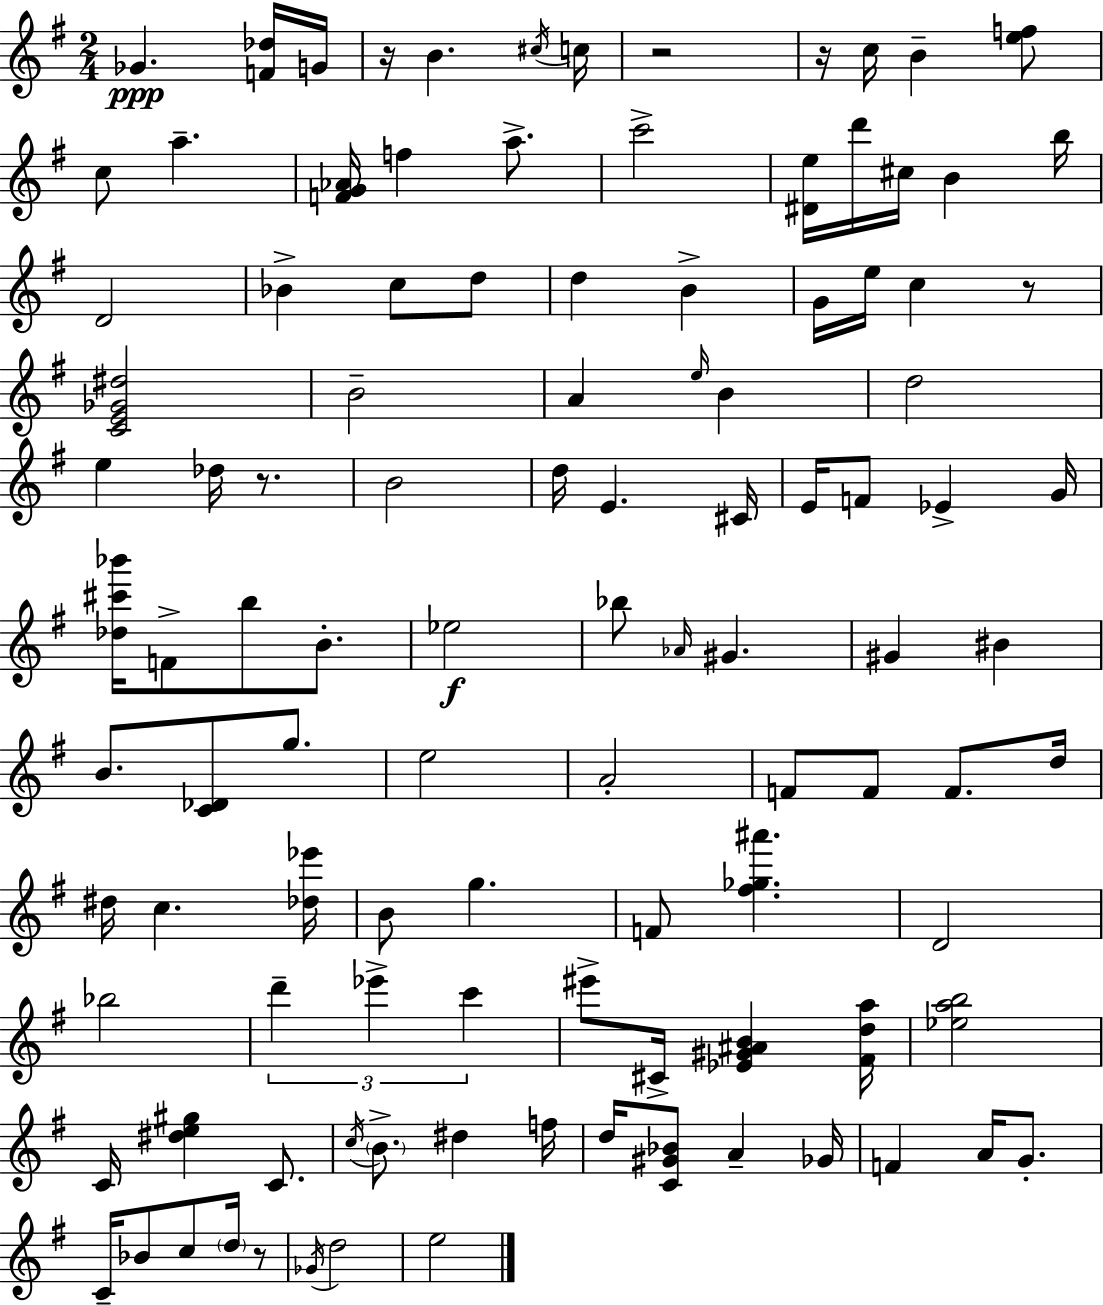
X:1
T:
M:2/4
L:1/8
K:G
!ppp!_G3 [=F_d]/2 =G/2 | z/2 B3 {/^c/2} =c/2 | z4 | z/2 c/2 !tenuto!B2 [e=f] |
c !tenuto!a3 | [=FG_A]/2 =f2 !accent!=a3/2 | !accent!c'4 | [^De]/2 =d'/2 ^c/2 B2 b/2 |
D4 | !accent!_B2 c d | d2 !accent!B2 | G/2 e/2 c2 z |
[CE_G^d]4 | !tenuto!B4 | A2 {e/2} B2 | d4 |
e2 _d/2 z3/2 | B4 | d/2 E3 ^C/2 | E/2 =F !accent!_E2 G/2 |
[_d^c'_b']/2 !accent!=F =b .=B3/2 | !f!_e4 | _b {_A/2} ^G3 | ^G2 ^B2 |
B3/2 [C_D] g3/2 | e4 | .A4 | =F =F =F3/2 d/2 |
^d/2 c3 [_d_e']/2 | B g3 | =F [^f_g^a']3 | D4 |
_b4 | (3!tenuto!d'2 !accent!_e'2 c'2 | !accent!^e' !accent!^C/2 [_E^G^AB]2 [Fd=a]/2 | [_eab]4 |
C/2 [^de^g]2 C3/2 | {/c/2} !accent!B3/2 ^d2 =f/2 | d/2 [C^G_B] !tenuto!A2 _G/2 | =F2 A/2 .G3/2 |
!tenuto!C/2 _B c d/2 z | {/_G/2} d4 | e4 |]